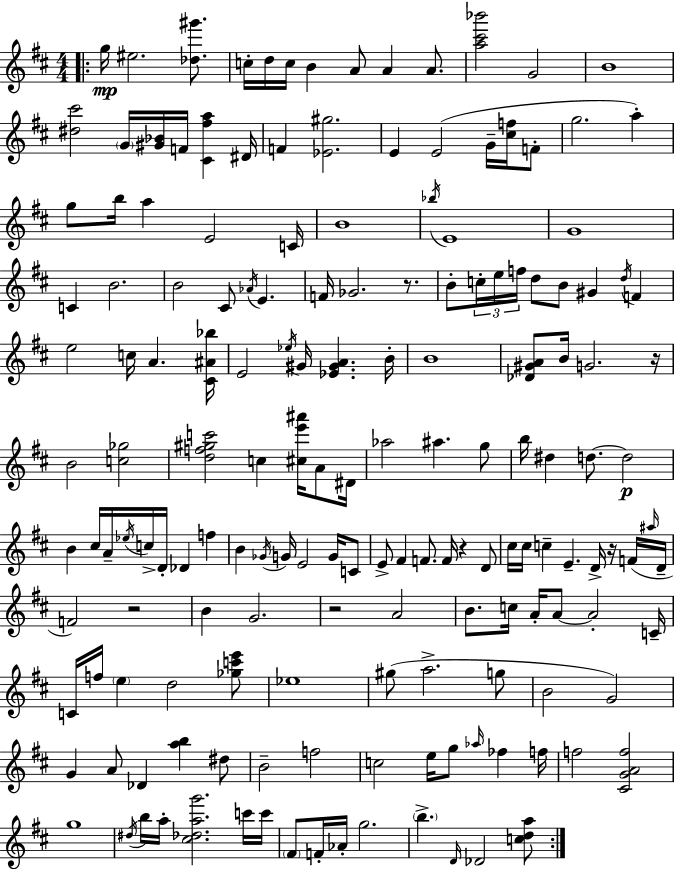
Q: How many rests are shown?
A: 6